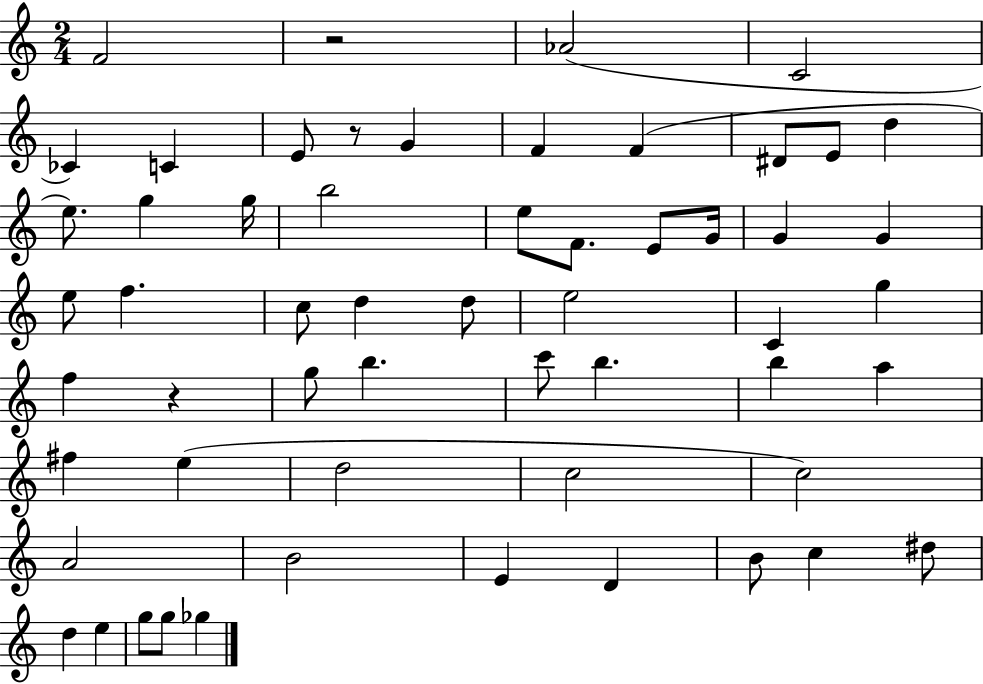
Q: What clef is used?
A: treble